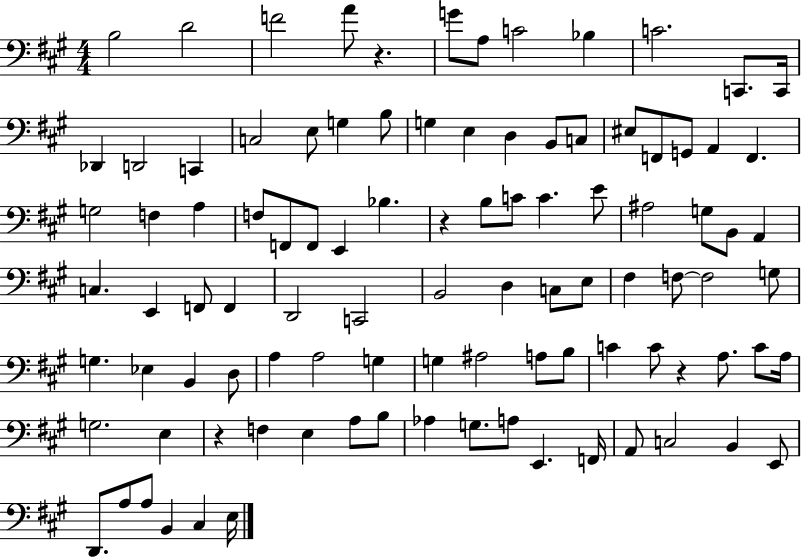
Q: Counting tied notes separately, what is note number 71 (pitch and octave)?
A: C4